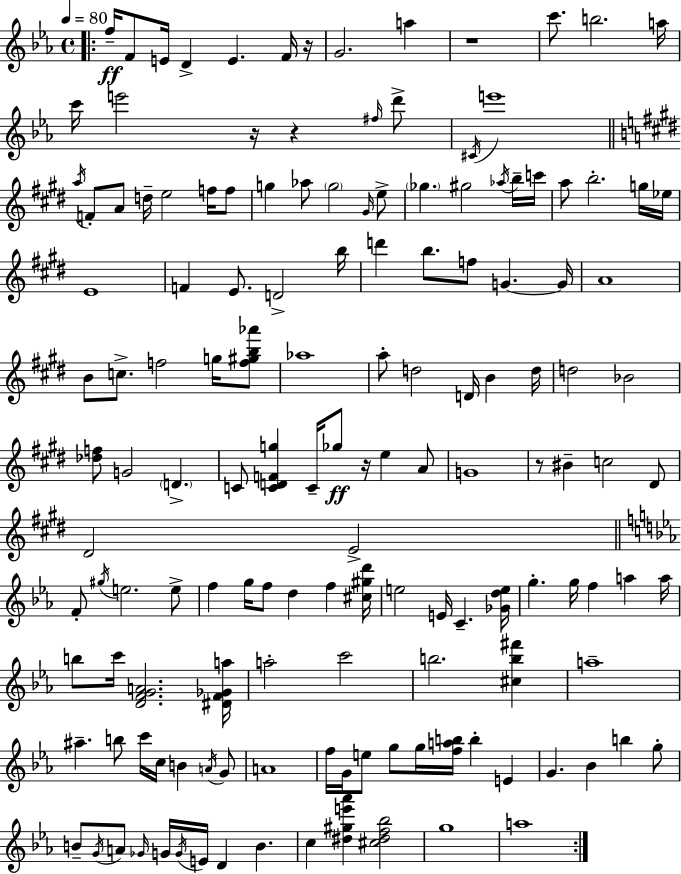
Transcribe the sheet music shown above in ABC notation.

X:1
T:
M:C
L:1/8
Q:1/4=80
K:Eb
|: !ff!!tenuto!f/2 F =E/2 !accent!D2 =E3 F/2 z/2 | G6 =a2 | z8 | c'3/2 =b6 =a/2 |
c'/2 =e'4 z/2 z2 {^f/2} !accent!d' | {/^C/2} =e'8 ||
K:E
{/a/2} .=F A !tenuto!=d/2 e4 =f/2 =f | =g2 _a =g4 {^G/2} !accent!e | _g3 ^g4 {/_a/2} !tenuto!b/2 =c'/2 | a .b6 =g/2 _e/2 |
E8 | =F2 E3/2 !accent!=D4 b/2 | =d'2 b3/2 =f =G3- =G/2 | A8 |
B !accent!=c3/2 =f4 =g/2 [=f^gb_a'] | _a8 | .a =d4 =D/2 B2 =d/2 | =d4 _B4 |
[_d=f] =G4 !accent!=D3 | =C [=C=D=F=g]2 !tenuto!=C/2 !ff!_g z/2 e2 A | =G8 | z !tenuto!^B2 =c4 D |
D4 !accent!E4 ||
K:Eb
.F {/^g/2} =e6 !accent!=e | f2 g/2 f d2 f2 [^c^gd']/2 | =e4 =E/2 !tenuto!C3 [_Gd=e]/2 | .g3 g/2 f2 =a2 =a/2 |
=b c'/2 [DFG=A]6 [^DF_G=a]/2 | .=a4 c'4 | =b6 [^c=b^f']2 | !tenuto!=a8 |
!tenuto!^a3 =b c'/2 c/2 =B2 {/=A/2} G | =A8 | f/2 G/2 =e g g/2 [f=a=b]/2 .=b2 =E2 | G3 B2 =b2 .g |
!tenuto!=B {/G/2} =A {_G/2} =G/2 {/=G/2} =E/2 D2 =B3 | c2 [^d^g=e'a']2 [^c^dfb]4 | g8 | =a8 :|